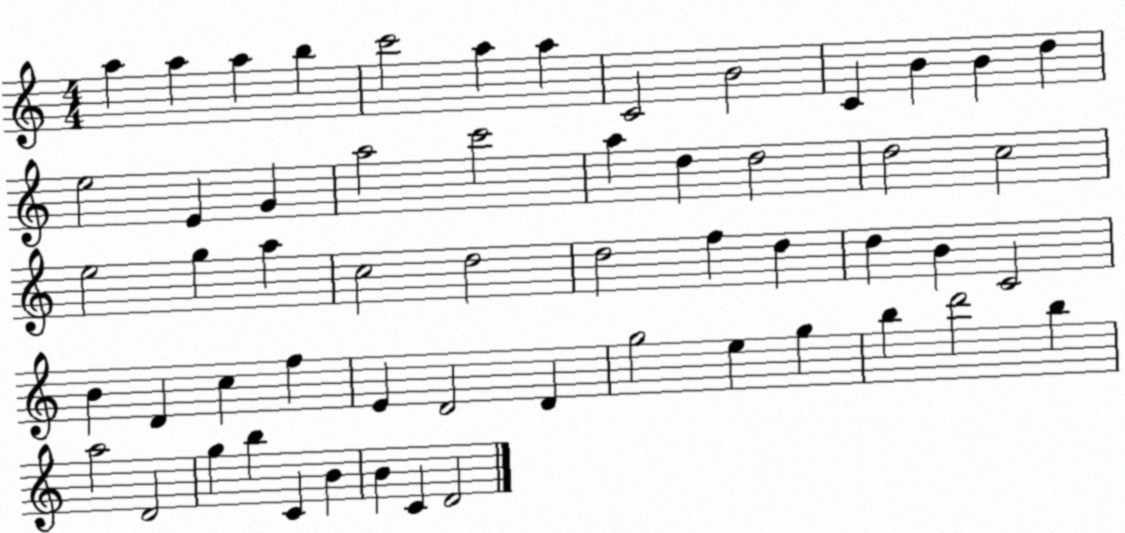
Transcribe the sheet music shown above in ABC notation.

X:1
T:
M:4/4
L:1/8
K:C
a2 a2 a2 b2 | c'4 a2 a2 | C4 B4 | C2 B2 B2 d2 |
e4 E2 G2 | a4 c'4 | a2 d2 d4 | d4 c4 |
e4 g2 a2 | c4 d4 | d4 f2 d2 | d2 B2 C4 |
B2 D2 c2 f2 | E2 D4 D2 | g4 e2 g2 | b2 d'4 b2 |
a4 D4 | g2 b2 C2 B2 | B2 C2 D4 |]